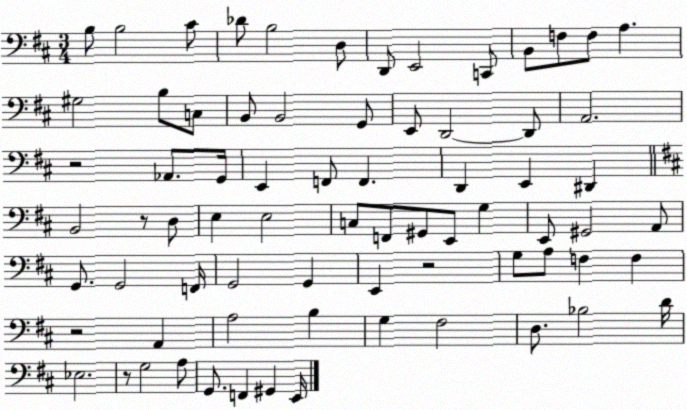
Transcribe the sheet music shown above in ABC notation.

X:1
T:
M:3/4
L:1/8
K:D clef=bass
B, B,4 C | _D B,4 =D, | D,, E,,4 =C,, | B,, =F, =F, A,3 |
^G,4 B, =C, | B,, B,,4 G,, | E,, D,,4- D,, | A,,6 |
z4 _A,,3/2 G,,/2 | E,,2 =F,, =F,,3 | D,,2 E,,2 ^D,,2 ||
K:D clef=bass
B,,4 z D, | E,2 E,4 | =C, =F,, ^G,, E,, =G,2 | E,, ^G,,4 A,, |
G,,3/2 G,,4 =F,,/2 | G,,4 G,,2 | E,,2 z4 | G, A, =F,2 =F,2 |
z4 A,,2 | A,4 B,2 | G,2 F,4 | D,3/2 _B,4 D/2 |
_E,6 | z G,4 A, | G,,3/2 =F,,2 ^G,,2 E,,/2 |]